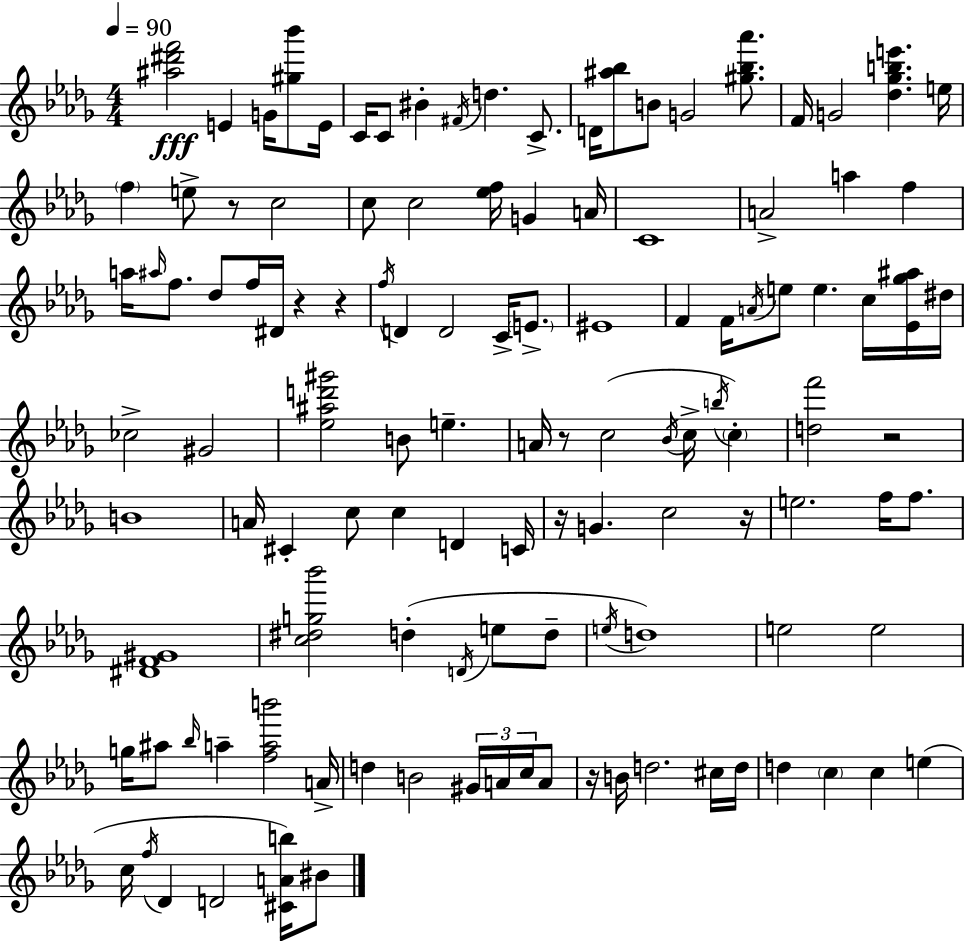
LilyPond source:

{
  \clef treble
  \numericTimeSignature
  \time 4/4
  \key bes \minor
  \tempo 4 = 90
  <ais'' dis''' f'''>2\fff e'4 g'16 <gis'' bes'''>8 e'16 | c'16 c'8 bis'4-. \acciaccatura { fis'16 } d''4. c'8.-> | d'16 <ais'' bes''>8 b'8 g'2 <gis'' bes'' aes'''>8. | f'16 g'2 <des'' ges'' b'' e'''>4. e''16 | \break \parenthesize f''4 e''8-> r8 c''2 | c''8 c''2 <ees'' f''>16 g'4 a'16 | c'1 | a'2-> a''4 f''4 | \break a''16 \grace { ais''16 } f''8. des''8 f''16 dis'16 r4 r4 | \acciaccatura { f''16 } d'4 d'2 c'16-> \parenthesize e'8.-> | eis'1 | f'4 f'16 \acciaccatura { a'16 } e''8 e''4. c''16 <ees' ges'' ais''>16 dis''16 | \break ces''2-> gis'2 | <ees'' ais'' d''' gis'''>2 b'8 e''4.-- | a'16 r8 c''2( \acciaccatura { bes'16 } c''16-> \acciaccatura { b''16 }) \parenthesize c''4-. | <d'' f'''>2 r2 | \break b'1 | a'16 cis'4-. c''8 c''4 d'4 c'16 | r16 g'4. c''2 r16 | e''2. f''16 f''8. | \break <dis' f' gis'>1 | <c'' dis'' g'' bes'''>2 d''4-.( \acciaccatura { d'16 } e''8 d''8-- | \acciaccatura { e''16 }) d''1 | e''2 e''2 | \break g''16 ais''8 \grace { bes''16 } a''4-- <f'' a'' b'''>2 a'16-> | d''4 b'2 \tuplet 3/2 { gis'16 a'16 c''16 } a'8 | r16 b'16 d''2. cis''16 d''16 | d''4 \parenthesize c''4 c''4 e''4( | \break c''16 \acciaccatura { f''16 } des'4 d'2 <cis' a' b''>16) bis'8 | \bar "|."
}